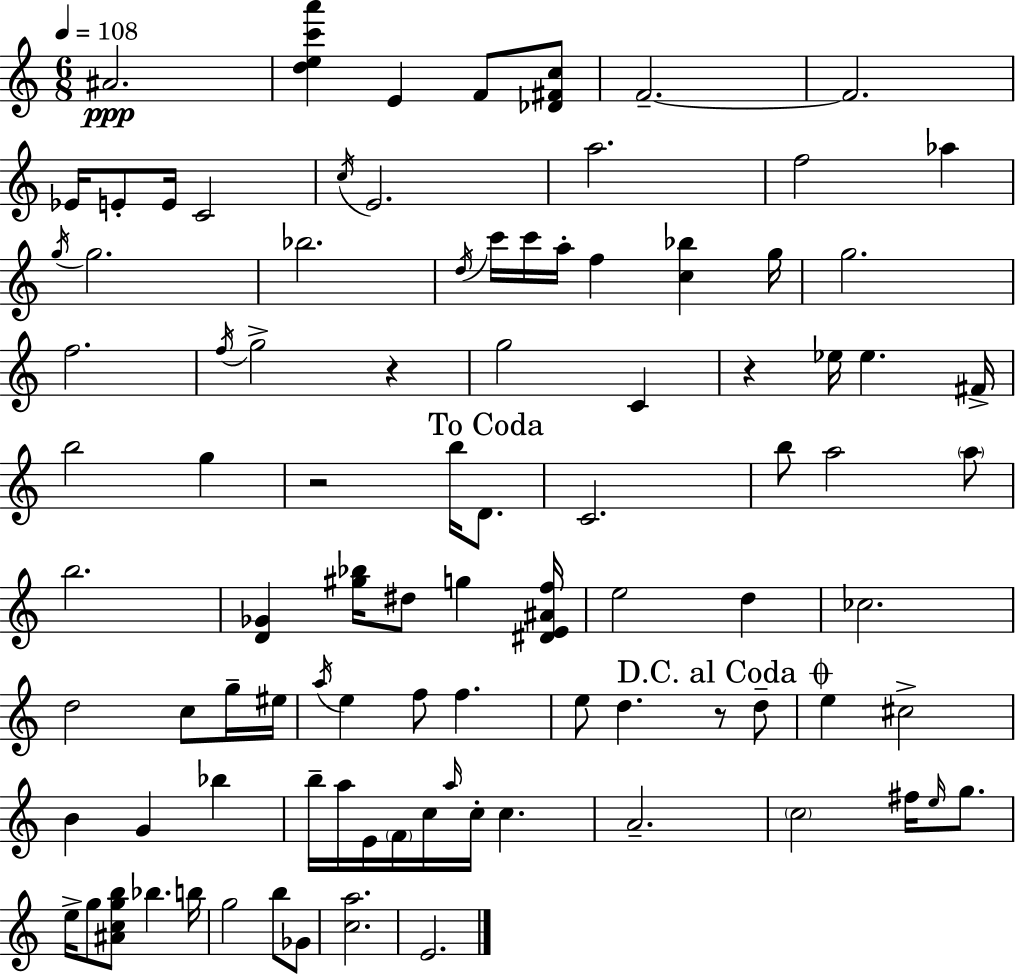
X:1
T:
M:6/8
L:1/8
Q:1/4=108
K:Am
!ppp!^A6 | [dec'a']2 E2 F [_D^Fc] | !tenuto!F6- | F6 |
_E/2 .=E =E/2 C4 | {/c/2} E6 | a6 | f4 _a2 |
{/g/2} g6 | _b6 | {/d/2} c'/2 c'/2 .a/2 f2 [c_b]2 g/2 | g6 |
f6 | {/f/2} !accent!g4 z2 | g4 C2 | z2 _e/2 _e3 !accent!^F/2 |
b4 g2 | z4 b/2 D3/2 "^To Coda"| C6 | b a4 a |
b6 | [D_G]2 [^g_b]/2 ^d =g2 [^DE^Af]/2 | e4 d2 | _c6 |
d4 c !tenuto!g/2 ^e/2 | {/a/2} e2 f f3 | e d3 z !tenuto!d "^D.C. al Coda"| !coda!e2 !accent!^c4 |
B2 G2 _b2 | !tenuto!b/2 a/2 E/2 F/2 c/2 {a/2} .c/2 c3 | !tenuto!A6 | c4 ^f/2 {e/2} g3/2 |
!accent!e/2 g [^Acgb] _b3 =b/2 | g4 b _G | [ca]6 | E6 |]